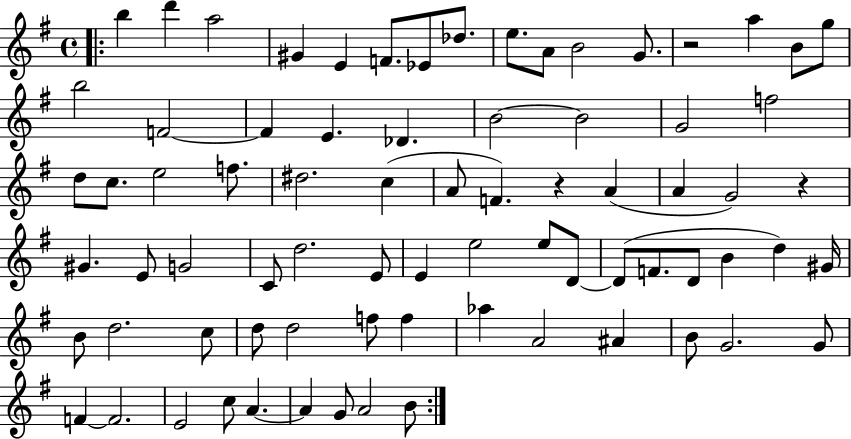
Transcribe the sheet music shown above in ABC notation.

X:1
T:
M:C
L:1/8
K:G
|: b2 d'2 a4 | ^G2 E2 =F3/2 _E _d3/2 | e3/2 A B4 G3/2 | z4 a2 B g |
b4 =F4- | =F2 E3 _D3 | B4- B4 | G4 =f4 |
d c3/2 e4 =f3/2 | ^d6 (c2 | A =F3) z2 (A2 | A2 G4) z2 |
^G3 E =G4 | C d6 E | E2 e4 e D- | (D =F3/2 D B2 d2) ^G/2 |
B d6 c | d d4 =f =f2 | _a2 =A4 ^A2 | B G6 G |
=F2- =F6 | E4 c A3- | A2 G A4 B :|